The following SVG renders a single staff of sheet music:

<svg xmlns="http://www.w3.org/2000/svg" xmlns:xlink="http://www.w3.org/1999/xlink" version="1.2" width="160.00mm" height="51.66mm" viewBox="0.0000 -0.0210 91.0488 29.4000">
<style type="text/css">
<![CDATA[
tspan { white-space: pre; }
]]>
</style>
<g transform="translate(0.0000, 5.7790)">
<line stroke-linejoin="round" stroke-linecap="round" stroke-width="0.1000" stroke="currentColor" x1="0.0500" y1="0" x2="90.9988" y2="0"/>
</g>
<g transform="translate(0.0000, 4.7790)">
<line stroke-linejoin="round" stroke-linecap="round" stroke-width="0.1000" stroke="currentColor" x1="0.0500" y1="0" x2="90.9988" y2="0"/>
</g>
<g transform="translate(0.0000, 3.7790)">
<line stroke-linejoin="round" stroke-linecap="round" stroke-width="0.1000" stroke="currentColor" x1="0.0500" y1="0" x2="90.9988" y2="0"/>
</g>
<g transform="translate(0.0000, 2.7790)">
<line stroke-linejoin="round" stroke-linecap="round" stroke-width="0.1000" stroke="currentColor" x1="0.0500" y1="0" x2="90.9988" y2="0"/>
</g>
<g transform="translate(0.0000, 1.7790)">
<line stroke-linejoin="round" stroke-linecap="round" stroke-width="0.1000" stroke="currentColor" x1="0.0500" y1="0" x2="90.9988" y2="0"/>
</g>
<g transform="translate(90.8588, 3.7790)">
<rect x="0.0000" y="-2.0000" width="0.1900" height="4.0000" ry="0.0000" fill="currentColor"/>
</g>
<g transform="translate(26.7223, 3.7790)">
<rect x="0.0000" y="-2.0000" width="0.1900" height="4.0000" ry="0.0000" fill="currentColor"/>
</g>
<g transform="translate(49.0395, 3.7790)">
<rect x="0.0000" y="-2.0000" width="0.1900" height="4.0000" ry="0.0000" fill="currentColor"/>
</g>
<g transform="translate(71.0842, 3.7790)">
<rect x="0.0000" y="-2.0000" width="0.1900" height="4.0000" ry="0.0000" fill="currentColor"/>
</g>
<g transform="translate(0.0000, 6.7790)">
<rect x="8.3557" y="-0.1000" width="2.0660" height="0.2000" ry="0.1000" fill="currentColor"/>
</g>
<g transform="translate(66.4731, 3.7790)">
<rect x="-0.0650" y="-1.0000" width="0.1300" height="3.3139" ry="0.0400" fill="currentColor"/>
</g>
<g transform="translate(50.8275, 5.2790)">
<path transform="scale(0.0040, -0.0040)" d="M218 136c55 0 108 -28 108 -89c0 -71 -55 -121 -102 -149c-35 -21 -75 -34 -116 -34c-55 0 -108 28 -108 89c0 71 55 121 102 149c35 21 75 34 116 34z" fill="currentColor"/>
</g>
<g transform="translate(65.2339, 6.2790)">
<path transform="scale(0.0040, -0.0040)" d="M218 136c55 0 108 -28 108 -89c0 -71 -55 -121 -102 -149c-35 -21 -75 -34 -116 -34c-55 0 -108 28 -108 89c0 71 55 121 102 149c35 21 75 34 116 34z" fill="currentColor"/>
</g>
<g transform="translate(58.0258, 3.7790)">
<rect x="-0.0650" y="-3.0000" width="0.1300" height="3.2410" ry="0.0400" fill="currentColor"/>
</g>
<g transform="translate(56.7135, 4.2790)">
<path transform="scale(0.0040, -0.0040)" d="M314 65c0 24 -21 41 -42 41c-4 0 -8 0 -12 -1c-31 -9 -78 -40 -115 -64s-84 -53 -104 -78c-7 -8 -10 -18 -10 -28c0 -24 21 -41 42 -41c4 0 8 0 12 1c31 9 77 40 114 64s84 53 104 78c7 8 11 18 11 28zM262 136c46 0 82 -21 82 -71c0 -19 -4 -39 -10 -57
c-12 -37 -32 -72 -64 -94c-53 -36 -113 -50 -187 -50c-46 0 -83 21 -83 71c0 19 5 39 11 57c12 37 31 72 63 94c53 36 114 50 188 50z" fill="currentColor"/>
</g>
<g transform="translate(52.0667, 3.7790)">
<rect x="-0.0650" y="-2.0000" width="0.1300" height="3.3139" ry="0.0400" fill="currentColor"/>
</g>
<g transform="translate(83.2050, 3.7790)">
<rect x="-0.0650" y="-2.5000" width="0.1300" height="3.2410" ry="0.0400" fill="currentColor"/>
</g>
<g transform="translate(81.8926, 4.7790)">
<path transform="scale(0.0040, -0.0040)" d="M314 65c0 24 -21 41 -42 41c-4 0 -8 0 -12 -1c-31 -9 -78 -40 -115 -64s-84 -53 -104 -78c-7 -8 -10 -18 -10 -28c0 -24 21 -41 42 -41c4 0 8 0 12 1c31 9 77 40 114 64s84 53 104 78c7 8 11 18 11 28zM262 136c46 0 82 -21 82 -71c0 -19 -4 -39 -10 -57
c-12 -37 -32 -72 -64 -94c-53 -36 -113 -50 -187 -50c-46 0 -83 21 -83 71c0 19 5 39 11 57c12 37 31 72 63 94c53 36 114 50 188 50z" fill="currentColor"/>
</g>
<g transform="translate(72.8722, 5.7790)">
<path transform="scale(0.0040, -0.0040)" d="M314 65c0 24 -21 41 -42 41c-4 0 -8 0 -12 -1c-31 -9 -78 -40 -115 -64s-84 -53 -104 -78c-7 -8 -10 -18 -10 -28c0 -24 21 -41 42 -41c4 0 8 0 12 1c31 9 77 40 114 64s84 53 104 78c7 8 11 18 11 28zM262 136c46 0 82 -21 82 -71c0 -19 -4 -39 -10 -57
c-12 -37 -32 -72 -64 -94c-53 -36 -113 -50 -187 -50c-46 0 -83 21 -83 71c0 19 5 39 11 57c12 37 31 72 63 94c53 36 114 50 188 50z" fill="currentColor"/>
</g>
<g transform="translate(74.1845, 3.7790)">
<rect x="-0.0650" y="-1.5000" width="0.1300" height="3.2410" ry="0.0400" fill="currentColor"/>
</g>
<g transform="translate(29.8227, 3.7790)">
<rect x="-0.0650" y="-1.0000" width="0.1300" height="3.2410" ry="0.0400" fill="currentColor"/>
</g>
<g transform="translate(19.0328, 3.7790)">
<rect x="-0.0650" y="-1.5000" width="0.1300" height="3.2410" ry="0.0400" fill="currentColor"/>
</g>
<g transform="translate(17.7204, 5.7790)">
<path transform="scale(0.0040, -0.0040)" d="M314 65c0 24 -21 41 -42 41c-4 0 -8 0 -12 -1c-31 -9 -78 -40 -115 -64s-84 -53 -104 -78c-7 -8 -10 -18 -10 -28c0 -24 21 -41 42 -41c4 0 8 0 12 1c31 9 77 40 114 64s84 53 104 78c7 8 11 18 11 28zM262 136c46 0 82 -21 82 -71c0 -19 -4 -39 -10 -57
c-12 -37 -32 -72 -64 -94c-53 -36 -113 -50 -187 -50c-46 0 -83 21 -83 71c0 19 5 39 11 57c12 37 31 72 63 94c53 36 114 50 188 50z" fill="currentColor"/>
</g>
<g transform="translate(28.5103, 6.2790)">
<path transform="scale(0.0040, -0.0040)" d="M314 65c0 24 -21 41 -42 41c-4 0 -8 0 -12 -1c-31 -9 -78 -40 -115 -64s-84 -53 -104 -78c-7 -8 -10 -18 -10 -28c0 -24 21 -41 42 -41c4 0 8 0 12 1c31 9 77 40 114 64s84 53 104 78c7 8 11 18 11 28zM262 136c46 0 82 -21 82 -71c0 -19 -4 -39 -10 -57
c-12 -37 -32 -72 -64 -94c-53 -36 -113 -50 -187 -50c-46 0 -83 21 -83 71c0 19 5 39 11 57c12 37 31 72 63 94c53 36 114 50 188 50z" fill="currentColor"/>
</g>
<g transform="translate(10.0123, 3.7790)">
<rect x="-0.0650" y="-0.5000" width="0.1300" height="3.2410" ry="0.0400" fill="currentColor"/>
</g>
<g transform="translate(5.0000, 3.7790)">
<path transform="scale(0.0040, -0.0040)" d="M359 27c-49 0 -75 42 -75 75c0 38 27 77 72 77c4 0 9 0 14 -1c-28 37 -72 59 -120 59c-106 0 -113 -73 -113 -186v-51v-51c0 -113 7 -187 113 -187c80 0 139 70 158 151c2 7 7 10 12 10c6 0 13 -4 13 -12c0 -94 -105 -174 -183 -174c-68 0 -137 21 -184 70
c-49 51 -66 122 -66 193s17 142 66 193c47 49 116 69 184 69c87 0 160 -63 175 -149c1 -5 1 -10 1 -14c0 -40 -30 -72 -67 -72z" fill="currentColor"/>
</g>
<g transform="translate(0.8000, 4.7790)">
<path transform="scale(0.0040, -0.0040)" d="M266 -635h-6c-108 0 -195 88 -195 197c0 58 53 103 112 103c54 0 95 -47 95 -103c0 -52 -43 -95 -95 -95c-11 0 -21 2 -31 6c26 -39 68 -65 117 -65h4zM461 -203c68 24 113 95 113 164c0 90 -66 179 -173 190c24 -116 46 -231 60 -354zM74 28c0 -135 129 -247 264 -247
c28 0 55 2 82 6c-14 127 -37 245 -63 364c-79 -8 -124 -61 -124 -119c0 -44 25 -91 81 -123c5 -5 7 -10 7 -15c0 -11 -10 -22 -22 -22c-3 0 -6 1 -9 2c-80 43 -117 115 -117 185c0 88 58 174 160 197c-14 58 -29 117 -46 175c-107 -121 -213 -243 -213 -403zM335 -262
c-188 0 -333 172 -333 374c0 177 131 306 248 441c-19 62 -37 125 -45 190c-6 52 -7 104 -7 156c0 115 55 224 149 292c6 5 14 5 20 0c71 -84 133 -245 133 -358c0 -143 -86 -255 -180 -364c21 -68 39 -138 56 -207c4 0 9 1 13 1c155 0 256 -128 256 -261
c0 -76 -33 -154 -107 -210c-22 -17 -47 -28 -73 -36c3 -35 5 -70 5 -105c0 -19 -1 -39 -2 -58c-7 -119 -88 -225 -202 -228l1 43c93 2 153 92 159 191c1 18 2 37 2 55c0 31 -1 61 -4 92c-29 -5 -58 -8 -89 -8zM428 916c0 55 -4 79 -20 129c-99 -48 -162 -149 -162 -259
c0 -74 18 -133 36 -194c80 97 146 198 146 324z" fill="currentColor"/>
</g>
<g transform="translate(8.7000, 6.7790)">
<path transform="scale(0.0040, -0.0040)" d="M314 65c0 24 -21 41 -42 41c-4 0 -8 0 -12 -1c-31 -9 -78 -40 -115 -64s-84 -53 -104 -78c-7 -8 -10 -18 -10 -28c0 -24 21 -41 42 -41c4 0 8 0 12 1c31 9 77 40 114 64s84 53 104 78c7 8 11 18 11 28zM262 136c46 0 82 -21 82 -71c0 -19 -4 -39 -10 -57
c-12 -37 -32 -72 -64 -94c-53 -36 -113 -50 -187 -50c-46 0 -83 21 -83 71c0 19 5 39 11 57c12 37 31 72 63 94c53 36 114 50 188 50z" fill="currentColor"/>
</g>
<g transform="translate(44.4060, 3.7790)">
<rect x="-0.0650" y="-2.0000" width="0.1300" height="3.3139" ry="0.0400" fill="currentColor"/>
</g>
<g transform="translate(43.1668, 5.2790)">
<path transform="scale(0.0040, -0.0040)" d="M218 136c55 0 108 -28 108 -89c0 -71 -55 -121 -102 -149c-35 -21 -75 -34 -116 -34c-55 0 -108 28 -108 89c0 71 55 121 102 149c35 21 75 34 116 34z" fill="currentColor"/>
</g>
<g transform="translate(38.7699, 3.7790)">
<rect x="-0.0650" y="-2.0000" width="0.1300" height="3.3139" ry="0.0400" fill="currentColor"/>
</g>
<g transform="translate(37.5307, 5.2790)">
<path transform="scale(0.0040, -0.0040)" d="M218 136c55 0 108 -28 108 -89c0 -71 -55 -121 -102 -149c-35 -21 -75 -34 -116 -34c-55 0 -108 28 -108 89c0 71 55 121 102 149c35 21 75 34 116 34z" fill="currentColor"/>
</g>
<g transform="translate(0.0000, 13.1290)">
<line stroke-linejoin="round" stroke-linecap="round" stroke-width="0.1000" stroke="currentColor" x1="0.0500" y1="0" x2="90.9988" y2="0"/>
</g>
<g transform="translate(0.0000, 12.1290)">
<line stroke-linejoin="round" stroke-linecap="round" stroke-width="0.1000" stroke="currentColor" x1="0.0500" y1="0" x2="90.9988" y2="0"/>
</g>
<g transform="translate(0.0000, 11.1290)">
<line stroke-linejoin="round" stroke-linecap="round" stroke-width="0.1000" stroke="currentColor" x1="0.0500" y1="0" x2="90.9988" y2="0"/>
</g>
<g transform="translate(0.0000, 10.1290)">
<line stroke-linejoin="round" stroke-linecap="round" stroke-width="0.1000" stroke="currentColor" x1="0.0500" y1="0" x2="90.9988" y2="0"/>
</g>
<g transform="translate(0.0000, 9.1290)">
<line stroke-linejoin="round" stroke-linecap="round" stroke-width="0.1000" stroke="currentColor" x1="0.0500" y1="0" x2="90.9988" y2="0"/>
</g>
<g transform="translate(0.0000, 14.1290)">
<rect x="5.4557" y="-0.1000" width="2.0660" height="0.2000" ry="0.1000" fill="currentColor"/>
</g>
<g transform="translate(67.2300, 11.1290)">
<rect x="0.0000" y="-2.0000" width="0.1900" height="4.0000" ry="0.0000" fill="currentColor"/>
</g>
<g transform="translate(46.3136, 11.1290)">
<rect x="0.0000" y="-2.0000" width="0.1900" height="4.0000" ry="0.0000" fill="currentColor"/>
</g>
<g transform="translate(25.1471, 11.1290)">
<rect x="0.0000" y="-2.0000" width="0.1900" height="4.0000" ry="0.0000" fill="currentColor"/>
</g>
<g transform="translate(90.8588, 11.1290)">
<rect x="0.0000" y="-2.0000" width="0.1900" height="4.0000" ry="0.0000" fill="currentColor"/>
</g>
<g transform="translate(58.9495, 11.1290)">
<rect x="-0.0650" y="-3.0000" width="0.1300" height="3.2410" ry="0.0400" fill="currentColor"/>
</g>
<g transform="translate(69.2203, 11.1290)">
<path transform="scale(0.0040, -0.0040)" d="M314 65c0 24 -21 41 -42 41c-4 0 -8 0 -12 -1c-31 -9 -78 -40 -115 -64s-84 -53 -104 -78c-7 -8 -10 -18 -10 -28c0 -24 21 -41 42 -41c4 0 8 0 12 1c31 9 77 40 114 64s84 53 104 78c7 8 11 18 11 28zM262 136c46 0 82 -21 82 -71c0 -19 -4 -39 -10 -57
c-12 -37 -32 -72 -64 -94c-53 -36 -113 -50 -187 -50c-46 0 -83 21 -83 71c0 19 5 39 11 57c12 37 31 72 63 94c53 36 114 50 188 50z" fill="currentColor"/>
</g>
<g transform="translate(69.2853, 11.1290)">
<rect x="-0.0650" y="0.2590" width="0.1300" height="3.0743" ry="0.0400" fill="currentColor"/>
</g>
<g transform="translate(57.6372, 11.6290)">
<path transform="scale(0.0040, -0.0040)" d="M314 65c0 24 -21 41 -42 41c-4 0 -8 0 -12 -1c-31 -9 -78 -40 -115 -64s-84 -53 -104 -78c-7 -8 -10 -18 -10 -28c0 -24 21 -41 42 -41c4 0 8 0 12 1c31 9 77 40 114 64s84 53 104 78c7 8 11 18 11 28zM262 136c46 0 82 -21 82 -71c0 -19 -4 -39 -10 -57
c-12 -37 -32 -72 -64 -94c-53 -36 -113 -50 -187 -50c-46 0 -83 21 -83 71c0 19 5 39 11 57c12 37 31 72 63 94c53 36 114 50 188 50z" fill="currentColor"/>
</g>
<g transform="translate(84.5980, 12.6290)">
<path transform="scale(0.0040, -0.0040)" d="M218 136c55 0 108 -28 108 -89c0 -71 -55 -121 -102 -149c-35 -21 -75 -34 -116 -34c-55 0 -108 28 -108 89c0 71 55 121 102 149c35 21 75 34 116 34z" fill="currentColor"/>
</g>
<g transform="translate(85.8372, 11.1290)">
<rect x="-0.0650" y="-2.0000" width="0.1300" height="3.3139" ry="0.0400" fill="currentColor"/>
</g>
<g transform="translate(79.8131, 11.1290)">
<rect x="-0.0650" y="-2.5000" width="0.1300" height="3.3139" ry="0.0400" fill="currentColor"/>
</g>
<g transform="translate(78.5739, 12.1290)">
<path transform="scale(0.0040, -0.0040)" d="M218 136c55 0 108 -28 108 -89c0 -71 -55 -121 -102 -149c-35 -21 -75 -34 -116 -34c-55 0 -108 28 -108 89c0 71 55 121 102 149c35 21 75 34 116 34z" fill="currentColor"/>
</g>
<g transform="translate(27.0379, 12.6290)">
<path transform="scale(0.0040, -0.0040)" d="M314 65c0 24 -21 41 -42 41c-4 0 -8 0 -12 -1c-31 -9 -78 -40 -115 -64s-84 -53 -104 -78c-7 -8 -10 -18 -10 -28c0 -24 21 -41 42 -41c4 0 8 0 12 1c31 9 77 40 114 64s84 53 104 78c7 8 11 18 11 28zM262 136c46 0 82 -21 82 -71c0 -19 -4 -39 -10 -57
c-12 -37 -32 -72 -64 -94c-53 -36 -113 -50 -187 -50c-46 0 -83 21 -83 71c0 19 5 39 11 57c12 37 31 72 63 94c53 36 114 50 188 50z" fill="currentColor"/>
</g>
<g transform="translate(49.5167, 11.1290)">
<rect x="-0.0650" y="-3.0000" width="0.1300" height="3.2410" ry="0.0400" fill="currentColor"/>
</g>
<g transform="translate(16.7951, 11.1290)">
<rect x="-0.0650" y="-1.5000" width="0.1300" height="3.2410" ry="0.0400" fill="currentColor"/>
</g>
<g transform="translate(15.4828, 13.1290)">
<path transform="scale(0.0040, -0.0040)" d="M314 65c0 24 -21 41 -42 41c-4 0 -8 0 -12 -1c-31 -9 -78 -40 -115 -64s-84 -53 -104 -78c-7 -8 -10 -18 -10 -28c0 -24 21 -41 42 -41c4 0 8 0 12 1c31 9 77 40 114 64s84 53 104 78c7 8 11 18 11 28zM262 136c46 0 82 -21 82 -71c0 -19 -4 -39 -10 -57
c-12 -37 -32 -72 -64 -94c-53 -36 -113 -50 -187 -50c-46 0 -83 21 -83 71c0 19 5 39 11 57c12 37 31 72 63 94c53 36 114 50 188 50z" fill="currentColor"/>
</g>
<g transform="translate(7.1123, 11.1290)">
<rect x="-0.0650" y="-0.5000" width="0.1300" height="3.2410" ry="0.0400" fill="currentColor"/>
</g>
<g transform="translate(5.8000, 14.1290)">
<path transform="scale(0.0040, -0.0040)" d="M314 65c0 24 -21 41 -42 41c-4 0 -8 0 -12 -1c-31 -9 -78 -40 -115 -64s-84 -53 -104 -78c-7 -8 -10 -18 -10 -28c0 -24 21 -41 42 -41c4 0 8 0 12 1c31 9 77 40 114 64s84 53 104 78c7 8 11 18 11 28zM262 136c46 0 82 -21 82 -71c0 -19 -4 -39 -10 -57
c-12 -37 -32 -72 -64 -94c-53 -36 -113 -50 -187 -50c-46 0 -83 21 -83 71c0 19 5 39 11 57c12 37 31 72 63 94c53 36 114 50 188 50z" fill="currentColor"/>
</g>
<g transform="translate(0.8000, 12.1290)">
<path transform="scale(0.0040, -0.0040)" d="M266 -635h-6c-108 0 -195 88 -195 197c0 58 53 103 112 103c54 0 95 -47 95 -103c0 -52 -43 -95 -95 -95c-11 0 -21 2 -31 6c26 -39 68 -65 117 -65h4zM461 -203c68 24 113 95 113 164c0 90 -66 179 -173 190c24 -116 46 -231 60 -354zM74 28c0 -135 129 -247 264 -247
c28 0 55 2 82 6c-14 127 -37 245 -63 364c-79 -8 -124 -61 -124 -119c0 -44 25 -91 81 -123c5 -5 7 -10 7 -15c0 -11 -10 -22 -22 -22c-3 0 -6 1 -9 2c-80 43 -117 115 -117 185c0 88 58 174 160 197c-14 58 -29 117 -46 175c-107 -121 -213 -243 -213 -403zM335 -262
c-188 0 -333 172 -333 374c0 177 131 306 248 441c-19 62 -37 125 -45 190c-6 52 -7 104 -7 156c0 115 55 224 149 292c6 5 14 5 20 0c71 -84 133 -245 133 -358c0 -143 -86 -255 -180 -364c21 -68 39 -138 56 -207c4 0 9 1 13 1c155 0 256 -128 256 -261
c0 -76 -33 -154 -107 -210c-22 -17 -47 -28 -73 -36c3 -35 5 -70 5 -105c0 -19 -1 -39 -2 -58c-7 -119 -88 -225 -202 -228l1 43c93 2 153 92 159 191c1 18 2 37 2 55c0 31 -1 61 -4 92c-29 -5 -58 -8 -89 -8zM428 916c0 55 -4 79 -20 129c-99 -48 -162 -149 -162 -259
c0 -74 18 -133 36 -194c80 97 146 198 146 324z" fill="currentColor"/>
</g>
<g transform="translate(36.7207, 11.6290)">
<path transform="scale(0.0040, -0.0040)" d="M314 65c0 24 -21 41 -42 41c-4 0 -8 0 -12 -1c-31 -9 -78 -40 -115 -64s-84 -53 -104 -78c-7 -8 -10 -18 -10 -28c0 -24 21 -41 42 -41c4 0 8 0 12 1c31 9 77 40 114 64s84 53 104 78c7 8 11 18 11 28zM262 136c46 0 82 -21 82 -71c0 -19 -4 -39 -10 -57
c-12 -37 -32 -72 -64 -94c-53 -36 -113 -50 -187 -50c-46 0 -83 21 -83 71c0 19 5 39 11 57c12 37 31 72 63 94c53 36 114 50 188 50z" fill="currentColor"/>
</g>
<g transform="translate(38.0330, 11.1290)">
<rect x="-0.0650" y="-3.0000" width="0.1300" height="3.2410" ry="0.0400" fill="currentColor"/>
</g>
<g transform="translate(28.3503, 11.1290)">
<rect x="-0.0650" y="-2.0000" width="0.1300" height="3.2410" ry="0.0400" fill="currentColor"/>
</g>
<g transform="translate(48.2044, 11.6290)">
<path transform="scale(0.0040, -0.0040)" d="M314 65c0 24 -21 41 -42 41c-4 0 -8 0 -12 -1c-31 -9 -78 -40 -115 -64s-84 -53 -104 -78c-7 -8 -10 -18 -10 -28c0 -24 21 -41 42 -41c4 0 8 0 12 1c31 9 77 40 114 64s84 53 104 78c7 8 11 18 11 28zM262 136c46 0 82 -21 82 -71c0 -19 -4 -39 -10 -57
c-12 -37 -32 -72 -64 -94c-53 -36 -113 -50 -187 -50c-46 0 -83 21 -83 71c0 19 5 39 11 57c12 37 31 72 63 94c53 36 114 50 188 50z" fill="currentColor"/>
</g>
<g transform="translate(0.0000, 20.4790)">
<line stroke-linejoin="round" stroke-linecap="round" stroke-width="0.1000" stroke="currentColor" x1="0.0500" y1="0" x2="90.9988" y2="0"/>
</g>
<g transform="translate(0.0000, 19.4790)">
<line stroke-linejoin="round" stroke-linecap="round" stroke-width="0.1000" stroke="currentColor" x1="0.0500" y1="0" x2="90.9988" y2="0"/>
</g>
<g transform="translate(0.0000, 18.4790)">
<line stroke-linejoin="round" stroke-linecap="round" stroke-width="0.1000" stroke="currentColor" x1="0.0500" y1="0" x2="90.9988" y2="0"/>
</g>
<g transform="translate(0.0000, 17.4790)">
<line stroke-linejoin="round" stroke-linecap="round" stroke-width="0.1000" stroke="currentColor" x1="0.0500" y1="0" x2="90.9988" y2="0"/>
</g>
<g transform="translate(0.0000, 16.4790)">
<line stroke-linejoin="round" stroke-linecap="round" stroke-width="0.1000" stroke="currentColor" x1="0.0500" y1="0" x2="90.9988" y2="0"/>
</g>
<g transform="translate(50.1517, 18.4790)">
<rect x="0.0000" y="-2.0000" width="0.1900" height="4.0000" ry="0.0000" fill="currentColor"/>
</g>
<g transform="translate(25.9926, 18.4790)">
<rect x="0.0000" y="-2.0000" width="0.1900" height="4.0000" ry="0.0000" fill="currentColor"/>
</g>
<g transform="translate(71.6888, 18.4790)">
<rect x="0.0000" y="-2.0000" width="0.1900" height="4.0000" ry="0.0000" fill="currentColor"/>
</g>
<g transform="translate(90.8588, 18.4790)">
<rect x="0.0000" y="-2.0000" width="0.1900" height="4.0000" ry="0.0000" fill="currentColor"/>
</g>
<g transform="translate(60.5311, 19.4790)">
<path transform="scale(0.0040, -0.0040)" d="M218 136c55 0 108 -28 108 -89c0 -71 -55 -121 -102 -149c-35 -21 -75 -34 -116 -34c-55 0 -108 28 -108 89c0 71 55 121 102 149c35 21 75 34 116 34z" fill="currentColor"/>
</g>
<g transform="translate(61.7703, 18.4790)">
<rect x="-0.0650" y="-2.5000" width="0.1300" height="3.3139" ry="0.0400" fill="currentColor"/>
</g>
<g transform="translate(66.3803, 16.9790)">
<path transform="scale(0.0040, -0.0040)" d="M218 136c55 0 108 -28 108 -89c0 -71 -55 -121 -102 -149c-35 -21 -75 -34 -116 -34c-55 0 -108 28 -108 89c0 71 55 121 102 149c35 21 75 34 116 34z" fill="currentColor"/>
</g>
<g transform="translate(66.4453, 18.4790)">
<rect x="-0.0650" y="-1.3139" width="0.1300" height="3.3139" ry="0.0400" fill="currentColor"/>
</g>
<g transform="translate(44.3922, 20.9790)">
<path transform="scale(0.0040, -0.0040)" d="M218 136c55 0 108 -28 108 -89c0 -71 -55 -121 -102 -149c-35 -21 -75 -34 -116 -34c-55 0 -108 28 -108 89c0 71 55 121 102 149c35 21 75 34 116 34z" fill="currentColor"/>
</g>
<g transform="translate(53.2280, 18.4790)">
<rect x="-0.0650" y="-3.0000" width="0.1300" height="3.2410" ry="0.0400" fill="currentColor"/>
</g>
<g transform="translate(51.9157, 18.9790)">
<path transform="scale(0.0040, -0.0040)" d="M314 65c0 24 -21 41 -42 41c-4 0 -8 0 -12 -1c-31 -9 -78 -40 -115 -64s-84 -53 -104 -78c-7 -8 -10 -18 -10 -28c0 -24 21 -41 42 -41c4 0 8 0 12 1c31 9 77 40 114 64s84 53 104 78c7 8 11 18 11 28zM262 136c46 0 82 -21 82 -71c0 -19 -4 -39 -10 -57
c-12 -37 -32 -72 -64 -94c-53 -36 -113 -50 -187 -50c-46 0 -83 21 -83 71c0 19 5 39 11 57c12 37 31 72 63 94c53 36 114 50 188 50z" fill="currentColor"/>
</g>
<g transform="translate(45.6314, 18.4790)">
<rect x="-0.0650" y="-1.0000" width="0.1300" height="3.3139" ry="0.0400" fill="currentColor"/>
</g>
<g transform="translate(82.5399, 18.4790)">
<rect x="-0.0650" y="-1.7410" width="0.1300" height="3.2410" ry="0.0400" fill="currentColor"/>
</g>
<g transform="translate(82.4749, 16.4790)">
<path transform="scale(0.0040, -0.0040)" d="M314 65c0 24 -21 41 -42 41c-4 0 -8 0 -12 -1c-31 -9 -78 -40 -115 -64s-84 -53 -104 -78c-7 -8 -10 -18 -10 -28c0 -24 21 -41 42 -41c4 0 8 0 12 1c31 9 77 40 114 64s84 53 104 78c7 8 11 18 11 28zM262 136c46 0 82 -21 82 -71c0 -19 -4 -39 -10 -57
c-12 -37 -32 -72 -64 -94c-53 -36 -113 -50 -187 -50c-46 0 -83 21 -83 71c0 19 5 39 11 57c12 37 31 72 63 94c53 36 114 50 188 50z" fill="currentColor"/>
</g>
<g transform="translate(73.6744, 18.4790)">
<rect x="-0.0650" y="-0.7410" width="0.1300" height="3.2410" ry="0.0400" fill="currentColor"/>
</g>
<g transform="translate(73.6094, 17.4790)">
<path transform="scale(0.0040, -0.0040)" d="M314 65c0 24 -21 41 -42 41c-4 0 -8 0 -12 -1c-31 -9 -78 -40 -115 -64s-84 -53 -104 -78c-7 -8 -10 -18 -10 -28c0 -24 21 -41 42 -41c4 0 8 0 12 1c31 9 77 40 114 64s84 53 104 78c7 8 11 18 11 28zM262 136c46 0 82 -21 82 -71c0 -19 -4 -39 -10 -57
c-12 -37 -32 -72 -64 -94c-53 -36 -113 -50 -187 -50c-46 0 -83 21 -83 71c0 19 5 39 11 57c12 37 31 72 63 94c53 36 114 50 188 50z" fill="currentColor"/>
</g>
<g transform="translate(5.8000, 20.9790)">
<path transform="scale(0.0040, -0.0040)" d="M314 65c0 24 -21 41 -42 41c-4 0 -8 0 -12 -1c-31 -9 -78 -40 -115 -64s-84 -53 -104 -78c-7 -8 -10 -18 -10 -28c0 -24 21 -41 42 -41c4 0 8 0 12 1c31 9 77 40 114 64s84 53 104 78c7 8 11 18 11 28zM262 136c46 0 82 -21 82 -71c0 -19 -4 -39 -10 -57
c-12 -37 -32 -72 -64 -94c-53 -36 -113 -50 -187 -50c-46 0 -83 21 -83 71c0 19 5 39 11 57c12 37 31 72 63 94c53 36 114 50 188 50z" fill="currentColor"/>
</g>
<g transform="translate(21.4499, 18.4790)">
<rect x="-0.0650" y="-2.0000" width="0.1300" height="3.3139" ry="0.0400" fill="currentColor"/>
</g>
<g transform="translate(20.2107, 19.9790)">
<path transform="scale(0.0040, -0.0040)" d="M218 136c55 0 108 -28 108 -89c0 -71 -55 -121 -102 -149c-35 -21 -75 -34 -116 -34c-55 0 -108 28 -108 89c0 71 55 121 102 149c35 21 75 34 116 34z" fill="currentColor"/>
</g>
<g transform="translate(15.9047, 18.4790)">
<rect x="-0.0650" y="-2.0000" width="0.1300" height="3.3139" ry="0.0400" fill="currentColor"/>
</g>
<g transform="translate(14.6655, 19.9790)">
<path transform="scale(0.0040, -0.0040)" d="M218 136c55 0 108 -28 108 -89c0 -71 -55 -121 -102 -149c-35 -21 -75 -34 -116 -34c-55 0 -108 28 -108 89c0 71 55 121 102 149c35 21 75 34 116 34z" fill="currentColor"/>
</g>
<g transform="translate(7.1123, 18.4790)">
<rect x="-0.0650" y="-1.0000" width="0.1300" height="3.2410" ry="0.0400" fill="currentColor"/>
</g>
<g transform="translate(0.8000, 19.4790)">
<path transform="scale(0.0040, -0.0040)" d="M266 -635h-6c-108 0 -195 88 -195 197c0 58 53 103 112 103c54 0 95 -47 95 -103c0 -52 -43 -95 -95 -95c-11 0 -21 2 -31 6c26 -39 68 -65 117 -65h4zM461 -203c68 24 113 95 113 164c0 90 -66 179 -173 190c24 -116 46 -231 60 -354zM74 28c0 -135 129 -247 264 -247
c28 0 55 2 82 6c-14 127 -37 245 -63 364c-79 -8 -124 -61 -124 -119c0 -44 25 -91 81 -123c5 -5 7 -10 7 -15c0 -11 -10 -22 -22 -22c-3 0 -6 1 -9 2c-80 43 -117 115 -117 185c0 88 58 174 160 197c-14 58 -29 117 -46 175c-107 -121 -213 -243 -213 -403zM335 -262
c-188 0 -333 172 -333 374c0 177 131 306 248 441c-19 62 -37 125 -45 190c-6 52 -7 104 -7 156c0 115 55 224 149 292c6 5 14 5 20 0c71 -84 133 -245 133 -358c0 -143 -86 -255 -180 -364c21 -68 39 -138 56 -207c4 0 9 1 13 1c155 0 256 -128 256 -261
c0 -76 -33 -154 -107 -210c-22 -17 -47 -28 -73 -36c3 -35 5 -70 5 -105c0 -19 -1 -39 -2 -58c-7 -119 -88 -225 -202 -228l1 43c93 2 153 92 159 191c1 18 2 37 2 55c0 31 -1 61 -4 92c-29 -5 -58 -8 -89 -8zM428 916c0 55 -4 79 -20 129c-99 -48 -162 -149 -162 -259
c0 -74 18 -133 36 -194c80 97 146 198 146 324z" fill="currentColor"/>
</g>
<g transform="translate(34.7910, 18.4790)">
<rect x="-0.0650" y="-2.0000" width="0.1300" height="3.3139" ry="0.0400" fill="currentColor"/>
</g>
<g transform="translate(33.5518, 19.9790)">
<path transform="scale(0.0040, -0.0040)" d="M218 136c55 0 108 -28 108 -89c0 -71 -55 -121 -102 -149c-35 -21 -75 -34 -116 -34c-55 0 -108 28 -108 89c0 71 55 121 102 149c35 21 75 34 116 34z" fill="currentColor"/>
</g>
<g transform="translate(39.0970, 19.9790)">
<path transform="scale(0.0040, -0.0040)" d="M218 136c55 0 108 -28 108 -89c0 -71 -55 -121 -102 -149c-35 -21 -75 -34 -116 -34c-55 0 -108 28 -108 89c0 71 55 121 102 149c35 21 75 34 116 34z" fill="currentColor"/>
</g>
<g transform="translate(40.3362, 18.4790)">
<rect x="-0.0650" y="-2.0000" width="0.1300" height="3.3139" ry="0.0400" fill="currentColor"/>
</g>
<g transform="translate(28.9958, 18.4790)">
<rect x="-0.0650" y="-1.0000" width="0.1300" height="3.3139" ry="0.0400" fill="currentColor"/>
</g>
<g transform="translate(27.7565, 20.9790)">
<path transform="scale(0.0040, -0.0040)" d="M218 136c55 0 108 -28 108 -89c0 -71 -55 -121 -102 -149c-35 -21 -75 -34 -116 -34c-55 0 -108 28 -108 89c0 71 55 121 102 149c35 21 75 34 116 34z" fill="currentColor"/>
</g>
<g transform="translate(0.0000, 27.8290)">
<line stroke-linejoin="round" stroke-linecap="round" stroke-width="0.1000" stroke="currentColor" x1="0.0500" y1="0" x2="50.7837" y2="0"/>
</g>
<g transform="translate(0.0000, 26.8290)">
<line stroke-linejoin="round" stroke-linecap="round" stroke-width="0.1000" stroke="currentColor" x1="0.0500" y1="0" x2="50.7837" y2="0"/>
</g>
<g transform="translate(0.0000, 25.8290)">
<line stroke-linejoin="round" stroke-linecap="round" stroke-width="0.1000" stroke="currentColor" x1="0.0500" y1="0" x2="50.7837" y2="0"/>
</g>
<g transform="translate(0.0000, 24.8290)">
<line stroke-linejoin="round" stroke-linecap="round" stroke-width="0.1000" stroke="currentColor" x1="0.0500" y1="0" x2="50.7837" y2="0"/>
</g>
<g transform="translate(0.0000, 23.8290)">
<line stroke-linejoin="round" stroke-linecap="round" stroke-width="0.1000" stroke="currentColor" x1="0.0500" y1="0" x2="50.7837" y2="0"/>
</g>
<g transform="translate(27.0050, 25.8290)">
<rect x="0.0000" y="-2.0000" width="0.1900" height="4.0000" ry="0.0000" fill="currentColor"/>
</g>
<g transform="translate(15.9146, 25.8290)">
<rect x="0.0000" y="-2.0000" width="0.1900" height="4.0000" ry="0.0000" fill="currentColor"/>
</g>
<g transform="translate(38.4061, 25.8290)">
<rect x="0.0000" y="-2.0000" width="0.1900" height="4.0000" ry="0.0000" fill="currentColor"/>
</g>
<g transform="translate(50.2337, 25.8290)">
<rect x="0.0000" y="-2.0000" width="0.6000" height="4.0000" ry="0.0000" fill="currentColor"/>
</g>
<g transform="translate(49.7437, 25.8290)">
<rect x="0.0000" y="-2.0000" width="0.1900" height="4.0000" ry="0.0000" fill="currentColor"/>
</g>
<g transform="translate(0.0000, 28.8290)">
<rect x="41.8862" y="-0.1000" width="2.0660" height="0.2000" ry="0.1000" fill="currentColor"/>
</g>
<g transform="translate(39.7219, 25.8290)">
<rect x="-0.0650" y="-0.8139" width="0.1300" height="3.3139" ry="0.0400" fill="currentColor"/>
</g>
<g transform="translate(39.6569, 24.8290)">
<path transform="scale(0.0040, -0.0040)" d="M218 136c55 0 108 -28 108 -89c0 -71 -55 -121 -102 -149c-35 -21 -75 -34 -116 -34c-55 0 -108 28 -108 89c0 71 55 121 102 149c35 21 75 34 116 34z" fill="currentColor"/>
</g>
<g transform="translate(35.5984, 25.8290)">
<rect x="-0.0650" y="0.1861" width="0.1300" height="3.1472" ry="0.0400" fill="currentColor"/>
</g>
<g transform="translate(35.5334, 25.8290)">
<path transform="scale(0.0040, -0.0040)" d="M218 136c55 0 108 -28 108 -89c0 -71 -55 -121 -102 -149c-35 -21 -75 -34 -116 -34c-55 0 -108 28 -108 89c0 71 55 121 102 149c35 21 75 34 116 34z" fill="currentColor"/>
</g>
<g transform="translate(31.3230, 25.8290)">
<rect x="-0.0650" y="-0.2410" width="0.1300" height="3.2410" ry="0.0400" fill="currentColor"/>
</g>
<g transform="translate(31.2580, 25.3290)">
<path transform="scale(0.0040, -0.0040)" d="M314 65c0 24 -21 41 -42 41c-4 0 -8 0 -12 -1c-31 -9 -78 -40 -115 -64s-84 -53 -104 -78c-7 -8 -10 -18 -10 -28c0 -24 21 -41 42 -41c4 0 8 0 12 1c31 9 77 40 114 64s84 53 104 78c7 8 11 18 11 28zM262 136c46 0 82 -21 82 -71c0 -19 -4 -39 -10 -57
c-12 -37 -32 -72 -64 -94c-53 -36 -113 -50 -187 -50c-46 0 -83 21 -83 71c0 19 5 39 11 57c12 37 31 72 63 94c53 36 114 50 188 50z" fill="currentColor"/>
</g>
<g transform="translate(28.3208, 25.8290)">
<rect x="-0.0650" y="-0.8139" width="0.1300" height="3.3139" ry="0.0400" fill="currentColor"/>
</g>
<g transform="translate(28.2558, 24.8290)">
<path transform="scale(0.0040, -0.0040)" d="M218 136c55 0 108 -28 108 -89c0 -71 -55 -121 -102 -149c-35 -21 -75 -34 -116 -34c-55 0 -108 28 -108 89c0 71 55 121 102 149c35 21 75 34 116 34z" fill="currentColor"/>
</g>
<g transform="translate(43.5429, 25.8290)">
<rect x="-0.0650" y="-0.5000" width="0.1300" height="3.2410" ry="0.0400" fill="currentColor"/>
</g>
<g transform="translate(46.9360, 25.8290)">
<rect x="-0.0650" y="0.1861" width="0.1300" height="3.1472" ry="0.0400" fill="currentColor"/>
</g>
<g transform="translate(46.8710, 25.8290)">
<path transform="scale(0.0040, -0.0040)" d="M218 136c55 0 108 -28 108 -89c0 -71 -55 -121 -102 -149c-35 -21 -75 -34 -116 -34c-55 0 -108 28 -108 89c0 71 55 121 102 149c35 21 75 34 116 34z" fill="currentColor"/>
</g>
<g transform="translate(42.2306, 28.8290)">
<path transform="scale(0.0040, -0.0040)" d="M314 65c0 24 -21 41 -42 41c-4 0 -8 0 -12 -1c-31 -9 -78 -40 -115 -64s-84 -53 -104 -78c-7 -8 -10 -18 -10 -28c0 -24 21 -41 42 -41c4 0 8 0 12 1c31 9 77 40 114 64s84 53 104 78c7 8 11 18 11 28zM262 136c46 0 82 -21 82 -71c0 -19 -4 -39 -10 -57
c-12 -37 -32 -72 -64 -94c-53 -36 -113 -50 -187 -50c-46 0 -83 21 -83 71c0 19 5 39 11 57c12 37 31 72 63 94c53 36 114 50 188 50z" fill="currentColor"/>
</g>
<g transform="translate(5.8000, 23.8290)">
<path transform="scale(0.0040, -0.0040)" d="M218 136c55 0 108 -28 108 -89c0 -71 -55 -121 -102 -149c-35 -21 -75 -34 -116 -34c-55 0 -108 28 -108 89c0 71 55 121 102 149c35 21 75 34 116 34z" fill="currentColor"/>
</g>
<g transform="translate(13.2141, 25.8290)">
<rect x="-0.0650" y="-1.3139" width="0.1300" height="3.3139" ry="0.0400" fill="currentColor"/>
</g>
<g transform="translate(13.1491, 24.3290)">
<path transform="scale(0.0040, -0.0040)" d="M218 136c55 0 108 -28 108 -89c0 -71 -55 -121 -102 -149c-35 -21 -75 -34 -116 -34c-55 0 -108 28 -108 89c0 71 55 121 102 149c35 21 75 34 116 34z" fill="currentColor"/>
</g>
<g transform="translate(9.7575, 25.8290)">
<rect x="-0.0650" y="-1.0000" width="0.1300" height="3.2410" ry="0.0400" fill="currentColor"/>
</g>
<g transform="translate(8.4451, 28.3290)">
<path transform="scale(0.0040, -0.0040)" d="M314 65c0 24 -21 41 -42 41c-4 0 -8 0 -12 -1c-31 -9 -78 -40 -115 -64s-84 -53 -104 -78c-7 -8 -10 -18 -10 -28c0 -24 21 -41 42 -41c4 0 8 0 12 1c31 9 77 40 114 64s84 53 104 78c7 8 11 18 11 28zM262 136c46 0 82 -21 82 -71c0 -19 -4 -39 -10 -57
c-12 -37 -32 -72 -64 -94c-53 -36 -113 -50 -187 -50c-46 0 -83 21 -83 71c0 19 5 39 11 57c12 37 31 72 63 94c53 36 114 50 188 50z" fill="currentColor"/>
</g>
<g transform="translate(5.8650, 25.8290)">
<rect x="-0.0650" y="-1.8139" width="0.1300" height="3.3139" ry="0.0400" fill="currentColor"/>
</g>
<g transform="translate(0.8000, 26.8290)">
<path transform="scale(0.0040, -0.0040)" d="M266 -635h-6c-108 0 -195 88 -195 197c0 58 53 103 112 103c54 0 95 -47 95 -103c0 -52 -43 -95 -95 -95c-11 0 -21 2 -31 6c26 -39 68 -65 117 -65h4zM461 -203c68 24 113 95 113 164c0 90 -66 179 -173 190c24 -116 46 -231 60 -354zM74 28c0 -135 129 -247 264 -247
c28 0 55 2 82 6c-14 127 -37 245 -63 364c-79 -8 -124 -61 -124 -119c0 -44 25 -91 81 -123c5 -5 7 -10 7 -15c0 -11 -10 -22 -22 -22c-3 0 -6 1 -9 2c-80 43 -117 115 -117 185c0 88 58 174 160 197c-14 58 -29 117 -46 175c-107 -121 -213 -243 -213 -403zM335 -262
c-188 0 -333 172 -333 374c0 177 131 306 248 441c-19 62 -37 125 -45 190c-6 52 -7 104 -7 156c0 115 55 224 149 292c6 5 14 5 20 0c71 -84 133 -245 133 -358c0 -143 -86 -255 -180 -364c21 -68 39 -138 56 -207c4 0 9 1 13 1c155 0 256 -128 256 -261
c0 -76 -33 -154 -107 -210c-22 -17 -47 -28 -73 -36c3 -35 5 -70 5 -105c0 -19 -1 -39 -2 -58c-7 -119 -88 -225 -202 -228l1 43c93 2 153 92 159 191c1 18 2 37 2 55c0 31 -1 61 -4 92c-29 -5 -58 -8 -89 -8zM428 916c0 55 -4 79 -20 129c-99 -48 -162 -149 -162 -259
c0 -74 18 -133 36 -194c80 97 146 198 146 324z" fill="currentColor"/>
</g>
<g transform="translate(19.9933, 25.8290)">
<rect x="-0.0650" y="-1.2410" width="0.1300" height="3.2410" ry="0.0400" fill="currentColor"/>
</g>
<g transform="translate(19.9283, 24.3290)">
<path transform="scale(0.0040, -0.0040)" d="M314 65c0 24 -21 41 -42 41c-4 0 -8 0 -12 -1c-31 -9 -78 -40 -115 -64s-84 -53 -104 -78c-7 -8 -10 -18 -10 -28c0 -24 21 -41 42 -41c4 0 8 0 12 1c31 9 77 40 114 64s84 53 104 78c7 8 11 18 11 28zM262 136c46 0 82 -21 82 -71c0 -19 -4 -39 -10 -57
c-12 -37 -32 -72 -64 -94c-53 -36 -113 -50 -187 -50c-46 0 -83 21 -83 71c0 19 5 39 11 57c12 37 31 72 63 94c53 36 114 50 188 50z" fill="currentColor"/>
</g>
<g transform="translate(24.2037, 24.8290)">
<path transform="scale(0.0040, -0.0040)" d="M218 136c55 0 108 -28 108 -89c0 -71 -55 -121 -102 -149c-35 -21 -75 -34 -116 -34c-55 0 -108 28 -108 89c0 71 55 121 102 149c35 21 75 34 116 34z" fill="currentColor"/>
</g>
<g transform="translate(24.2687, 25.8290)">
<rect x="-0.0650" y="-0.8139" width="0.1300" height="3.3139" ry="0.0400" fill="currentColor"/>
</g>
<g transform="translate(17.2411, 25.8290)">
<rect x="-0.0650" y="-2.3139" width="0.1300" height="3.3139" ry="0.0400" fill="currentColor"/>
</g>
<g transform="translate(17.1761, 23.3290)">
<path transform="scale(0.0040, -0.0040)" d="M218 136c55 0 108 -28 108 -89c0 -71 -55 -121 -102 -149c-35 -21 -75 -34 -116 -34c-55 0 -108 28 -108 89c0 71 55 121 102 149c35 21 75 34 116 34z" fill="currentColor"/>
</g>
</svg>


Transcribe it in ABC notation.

X:1
T:
M:C
L:1/8
K:C
C4 E4 | D4 F2 F2 | F2 A4 D2 | E4 G4 |
C4 E4 | F4 A4 | A4 A4 | B4 G2 F2 |
D4 F2 F2 | D2 F2 F2 D2 | A4 G2 e2 | d4 f4 |
f2 D4 e2 | g2 e4 d2 | d2 c4 B2 | d2 C4 B2 |]